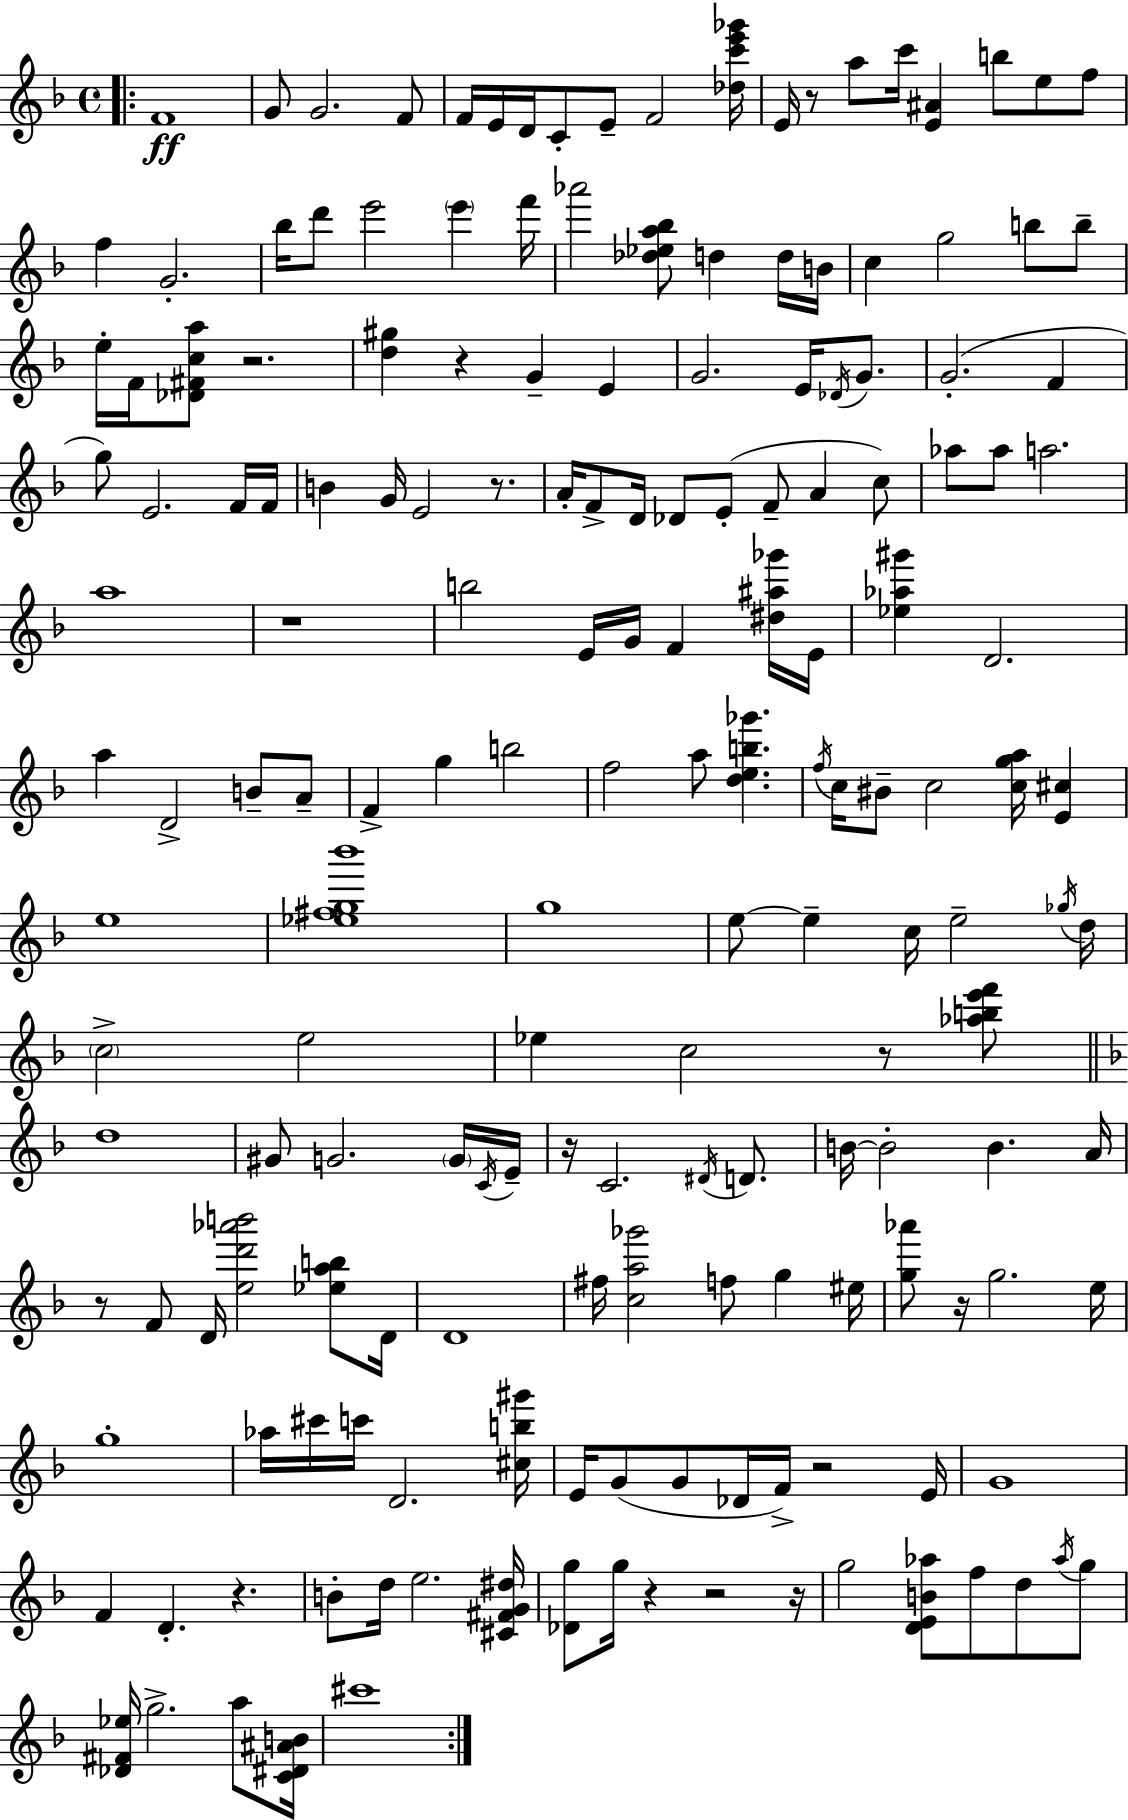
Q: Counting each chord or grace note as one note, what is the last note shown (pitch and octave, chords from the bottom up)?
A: C#6